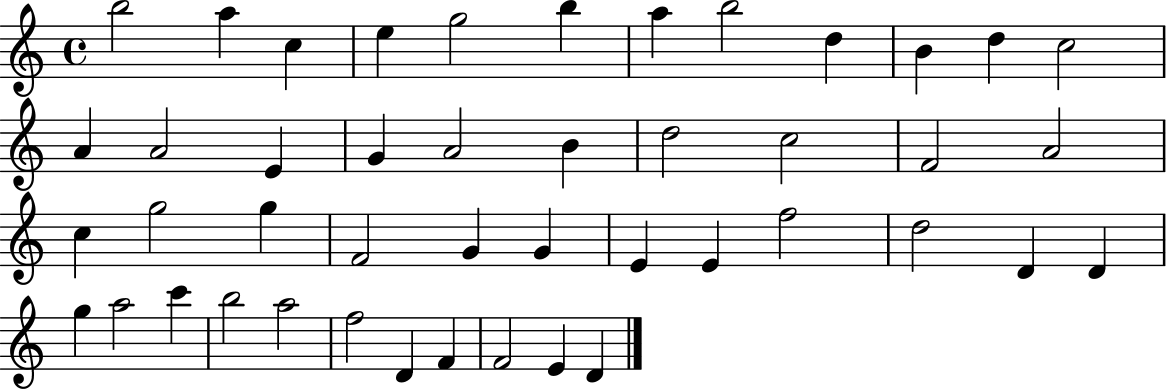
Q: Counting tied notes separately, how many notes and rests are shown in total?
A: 45